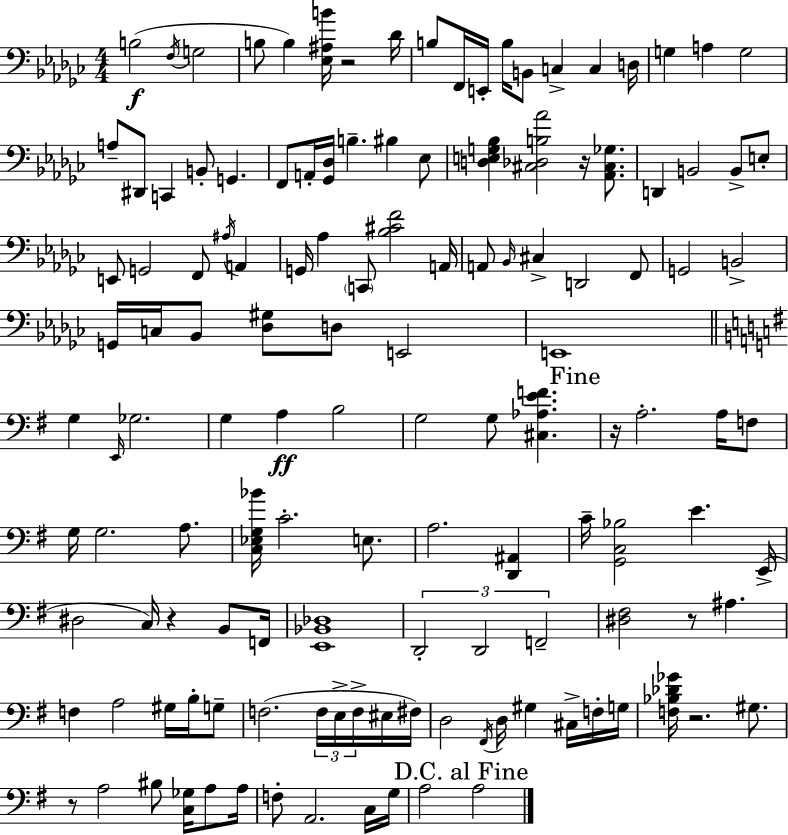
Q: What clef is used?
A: bass